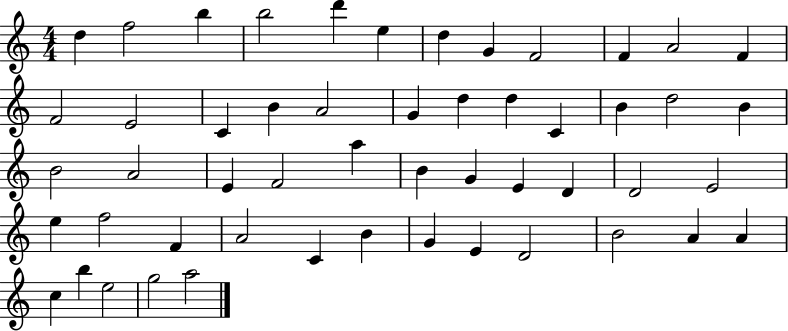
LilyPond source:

{
  \clef treble
  \numericTimeSignature
  \time 4/4
  \key c \major
  d''4 f''2 b''4 | b''2 d'''4 e''4 | d''4 g'4 f'2 | f'4 a'2 f'4 | \break f'2 e'2 | c'4 b'4 a'2 | g'4 d''4 d''4 c'4 | b'4 d''2 b'4 | \break b'2 a'2 | e'4 f'2 a''4 | b'4 g'4 e'4 d'4 | d'2 e'2 | \break e''4 f''2 f'4 | a'2 c'4 b'4 | g'4 e'4 d'2 | b'2 a'4 a'4 | \break c''4 b''4 e''2 | g''2 a''2 | \bar "|."
}